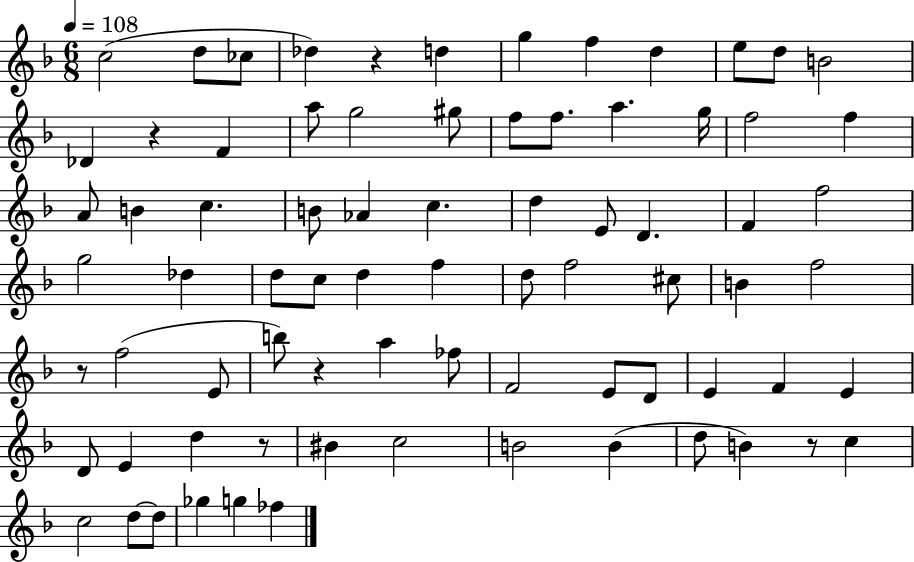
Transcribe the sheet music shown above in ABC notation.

X:1
T:
M:6/8
L:1/8
Q:1/4=108
K:F
(c4 d _c | _d2) z2 =d2 | g2 f2 d2 | e d =B4 |
_D2 z2 F2 | a g4 ^g | f f3/2 a3 g/2 | f4 f2 |
A =B2 c3 | =B _A2 c3 | d2 E D3 | F2 f4 |
g4 _d2 | d c d2 f2 | d f4 ^c | =B2 f4 |
z (f4 E | =b) z2 a2 _f | F4 E D | E2 F2 E2 |
D E2 d2 z | ^B2 c4 | =B4 (=B2 | d =B2) z c2 |
c4 d- d | _g2 =g2 _f2 |]